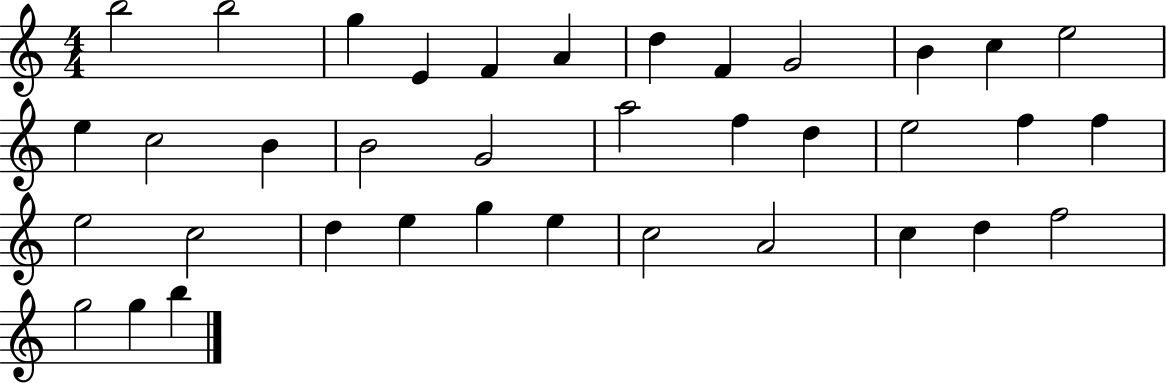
X:1
T:
M:4/4
L:1/8
K:C
b4 b4 | g2 E2 F2 A2 | d2 F2 G4 | B2 c2 e4 |
e2 c4 B2 | B4 G4 | a4 f2 d2 | e4 f2 f2 |
e4 c4 | d2 e2 g2 e2 | c4 A4 | c2 d2 f4 |
g4 g2 b2 |]